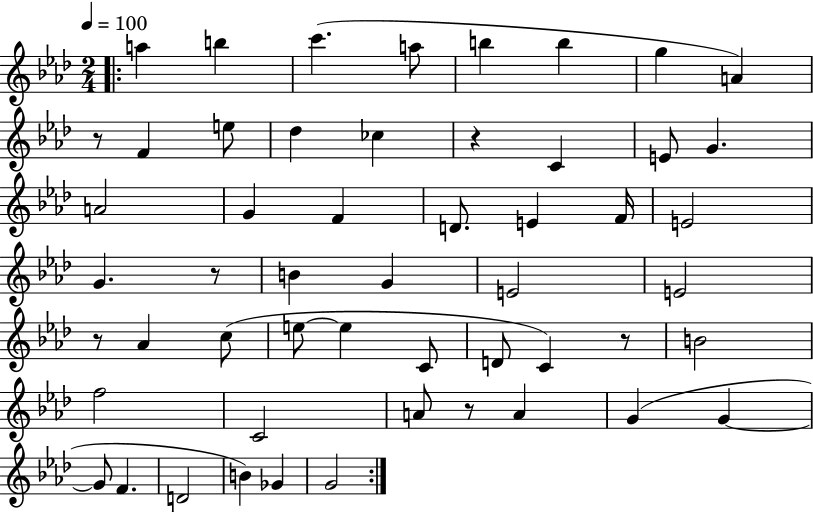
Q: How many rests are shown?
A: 6